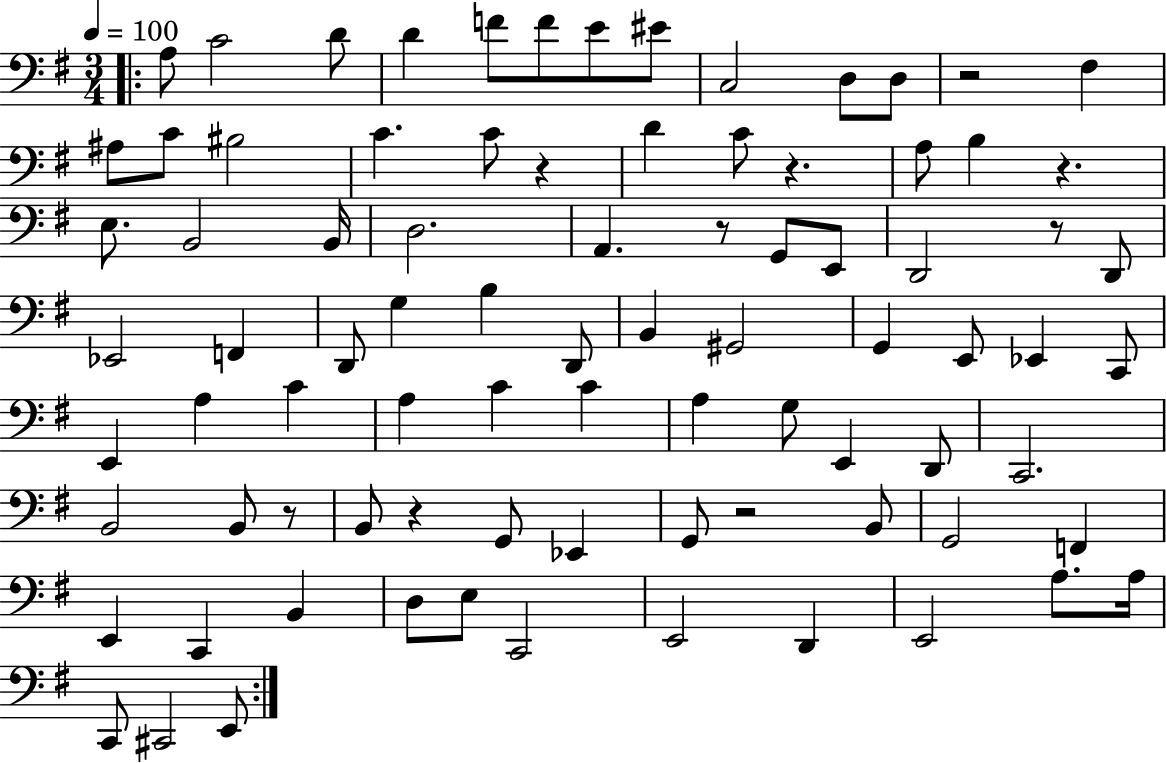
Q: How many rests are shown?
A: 9